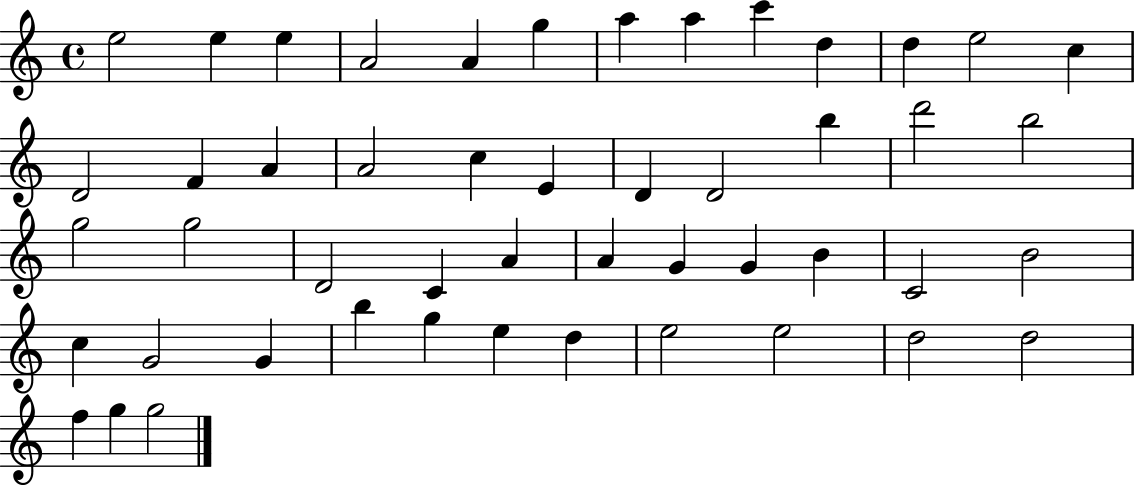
E5/h E5/q E5/q A4/h A4/q G5/q A5/q A5/q C6/q D5/q D5/q E5/h C5/q D4/h F4/q A4/q A4/h C5/q E4/q D4/q D4/h B5/q D6/h B5/h G5/h G5/h D4/h C4/q A4/q A4/q G4/q G4/q B4/q C4/h B4/h C5/q G4/h G4/q B5/q G5/q E5/q D5/q E5/h E5/h D5/h D5/h F5/q G5/q G5/h